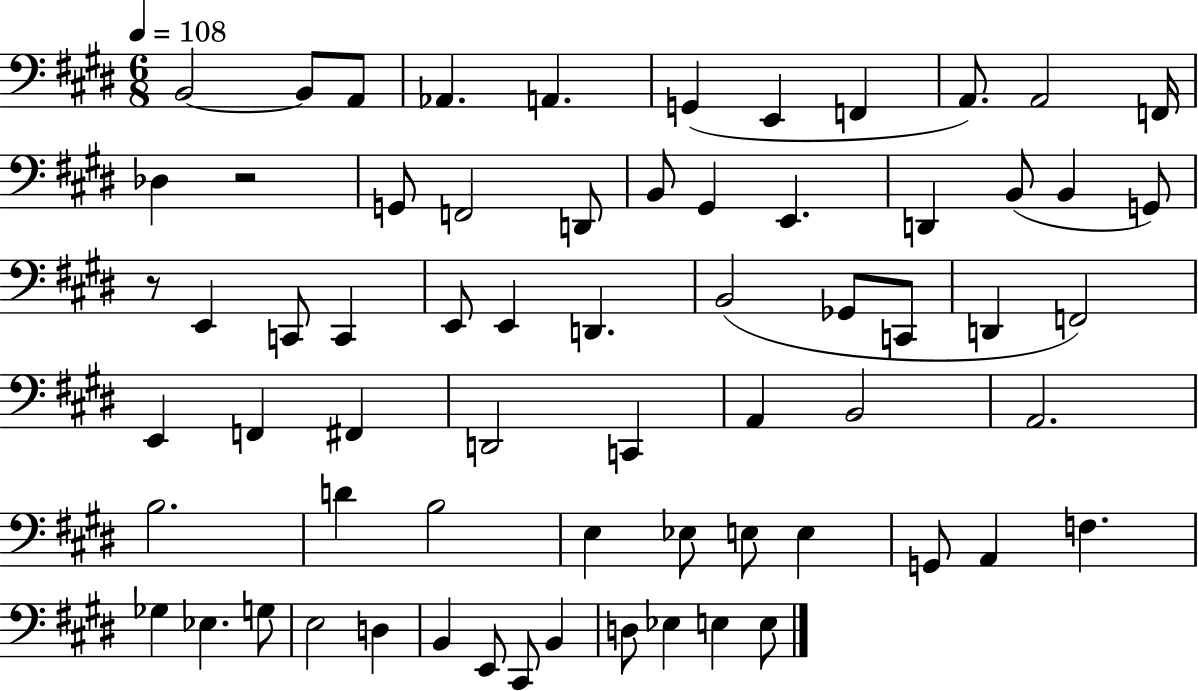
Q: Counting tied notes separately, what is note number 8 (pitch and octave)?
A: F2